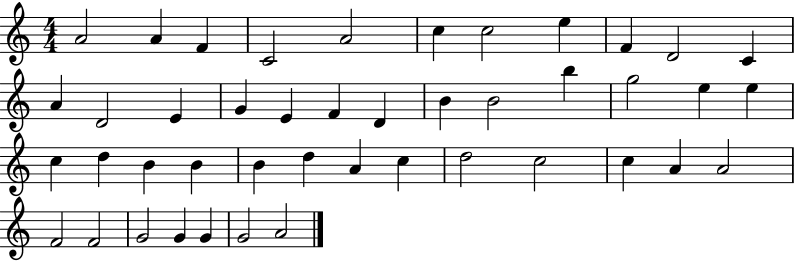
A4/h A4/q F4/q C4/h A4/h C5/q C5/h E5/q F4/q D4/h C4/q A4/q D4/h E4/q G4/q E4/q F4/q D4/q B4/q B4/h B5/q G5/h E5/q E5/q C5/q D5/q B4/q B4/q B4/q D5/q A4/q C5/q D5/h C5/h C5/q A4/q A4/h F4/h F4/h G4/h G4/q G4/q G4/h A4/h